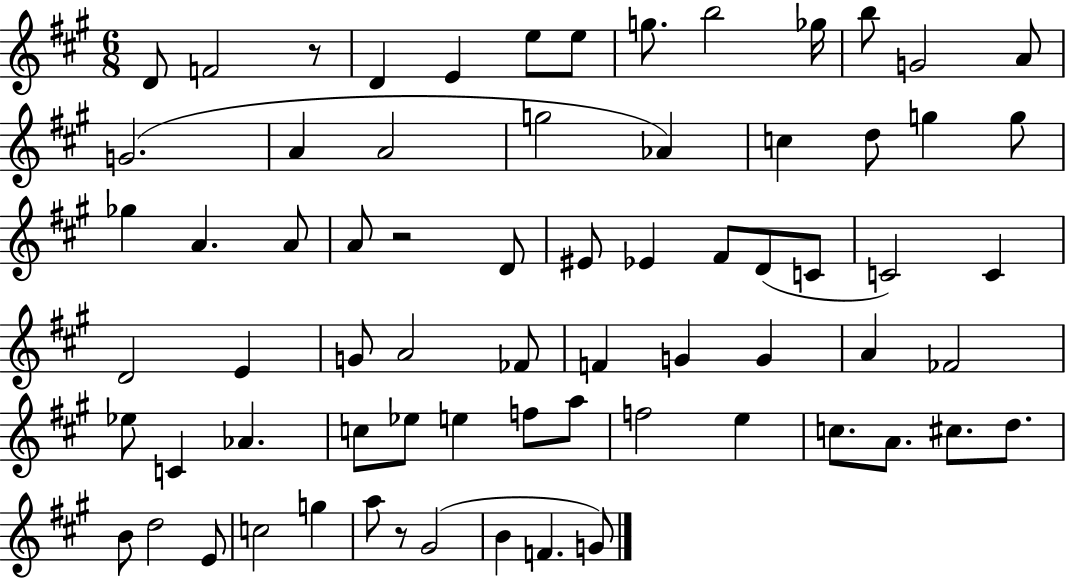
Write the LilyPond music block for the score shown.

{
  \clef treble
  \numericTimeSignature
  \time 6/8
  \key a \major
  d'8 f'2 r8 | d'4 e'4 e''8 e''8 | g''8. b''2 ges''16 | b''8 g'2 a'8 | \break g'2.( | a'4 a'2 | g''2 aes'4) | c''4 d''8 g''4 g''8 | \break ges''4 a'4. a'8 | a'8 r2 d'8 | eis'8 ees'4 fis'8 d'8( c'8 | c'2) c'4 | \break d'2 e'4 | g'8 a'2 fes'8 | f'4 g'4 g'4 | a'4 fes'2 | \break ees''8 c'4 aes'4. | c''8 ees''8 e''4 f''8 a''8 | f''2 e''4 | c''8. a'8. cis''8. d''8. | \break b'8 d''2 e'8 | c''2 g''4 | a''8 r8 gis'2( | b'4 f'4. g'8) | \break \bar "|."
}